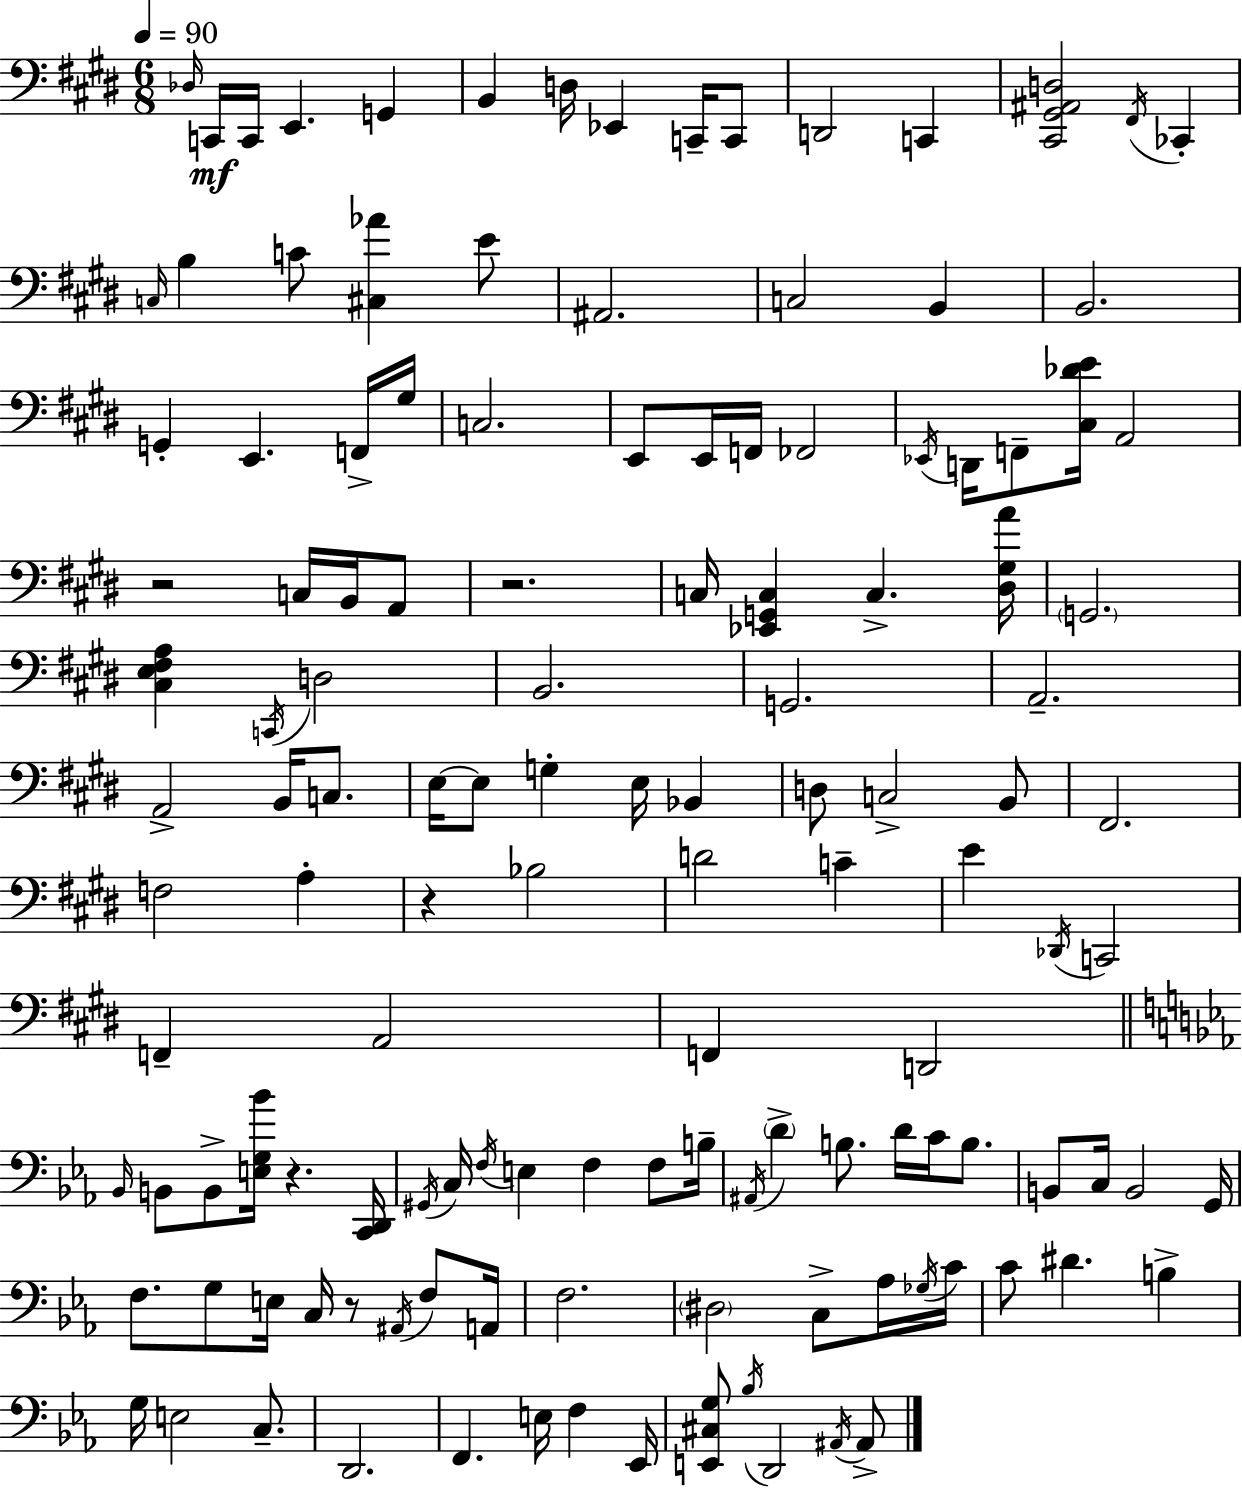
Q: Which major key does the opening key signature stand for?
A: E major